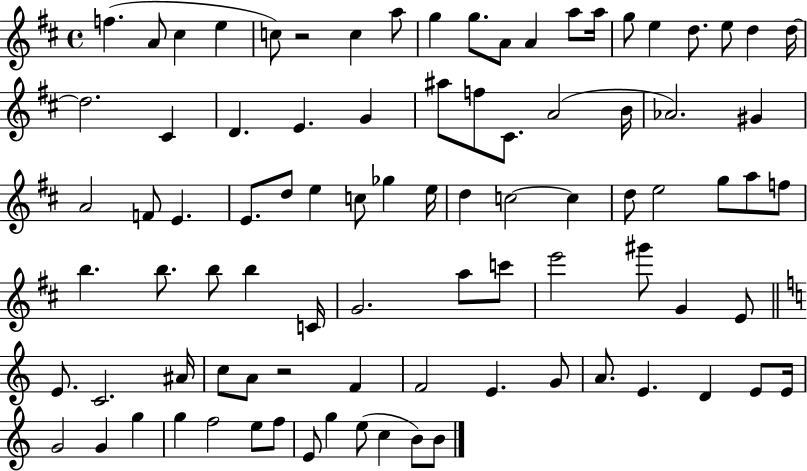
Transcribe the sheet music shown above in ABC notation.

X:1
T:
M:C
L:1/8
K:D
(=f3 A c2 e2 | =c) z4 =c2 a | g2 g3/2 A A2 a a/2 | g e2 d3/2 e d2 d/2- |
d6 C2 | D3 E3 G2 | ^a =f C3/2 (=A4 B/2 | _A6) ^G2 |
A4 =F E3 | E3/2 d e2 =c _g2 e/2 | d2 =c4- =c2 | d e4 g a =f |
b3 b3/2 b b2 =C/2 | G6 a =c' | e'4 ^g' =G2 E ||
K:C
E3/2 C6 ^A/2 | c A z4 F2 | F4 E3 G | A3/2 E3 D2 E E/2 |
G4 G2 g2 | g2 f4 e f | E g2 (e c2 B) B |]